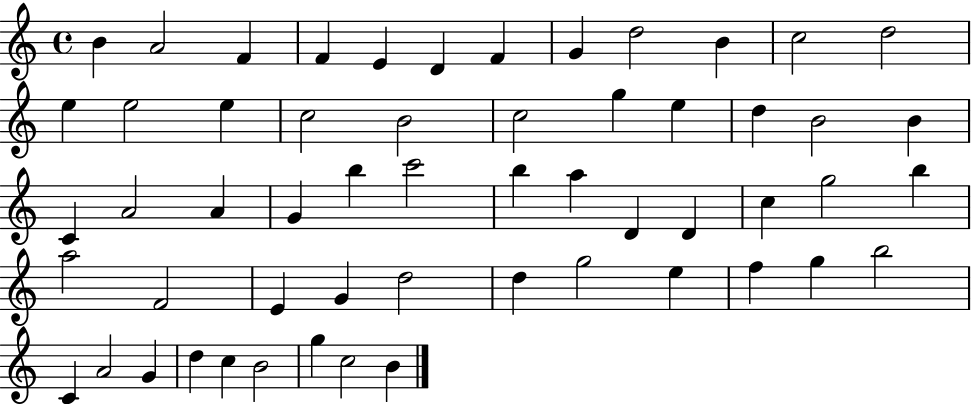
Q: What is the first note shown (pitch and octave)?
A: B4